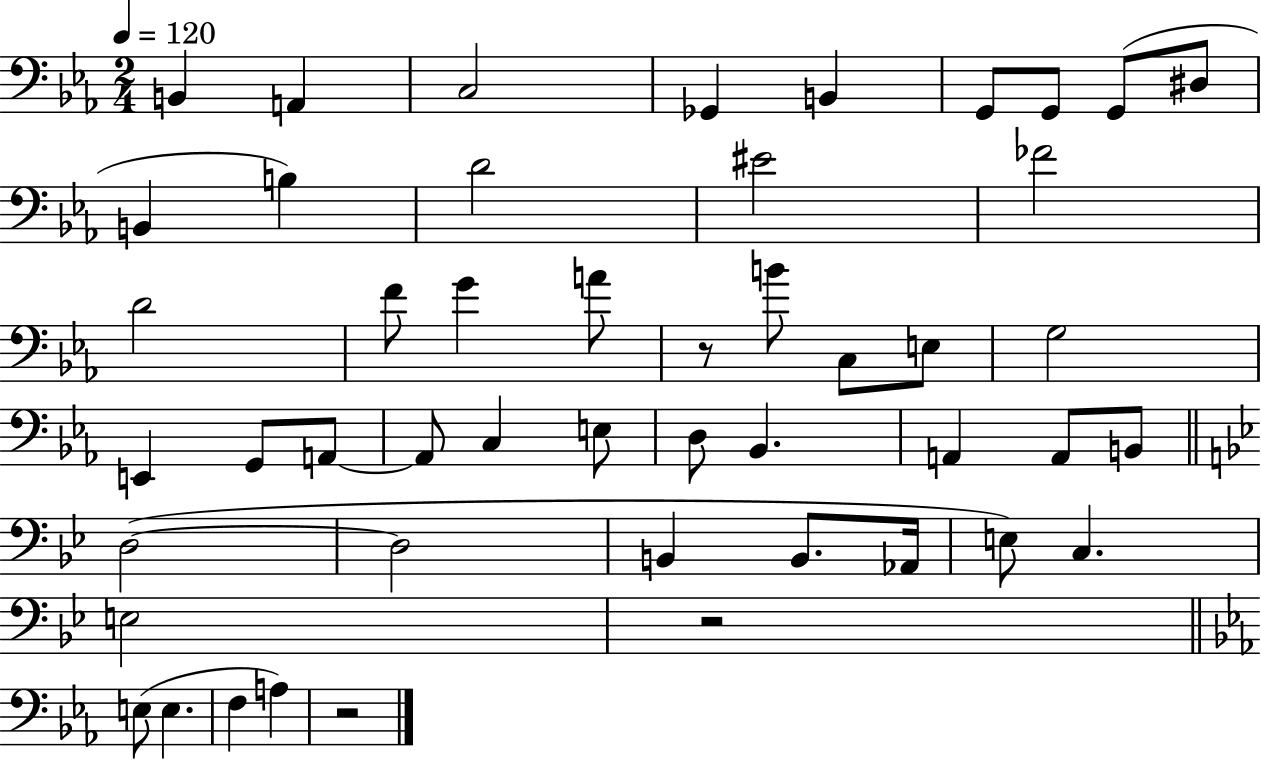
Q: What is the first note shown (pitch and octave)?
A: B2